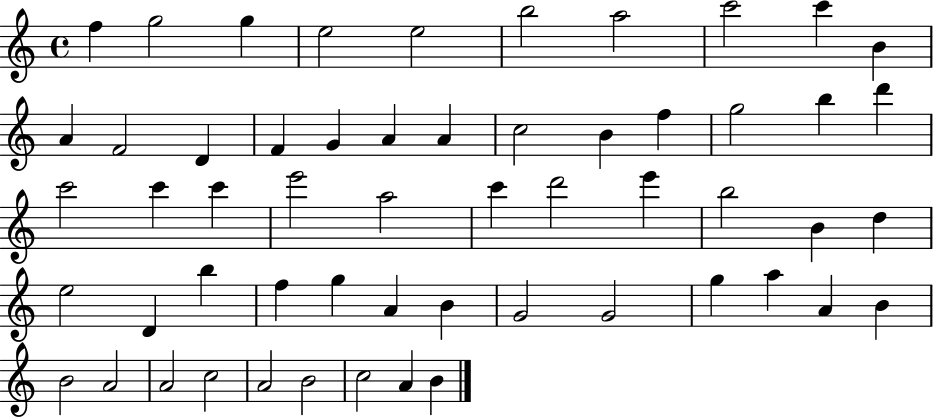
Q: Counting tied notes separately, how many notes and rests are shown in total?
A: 56